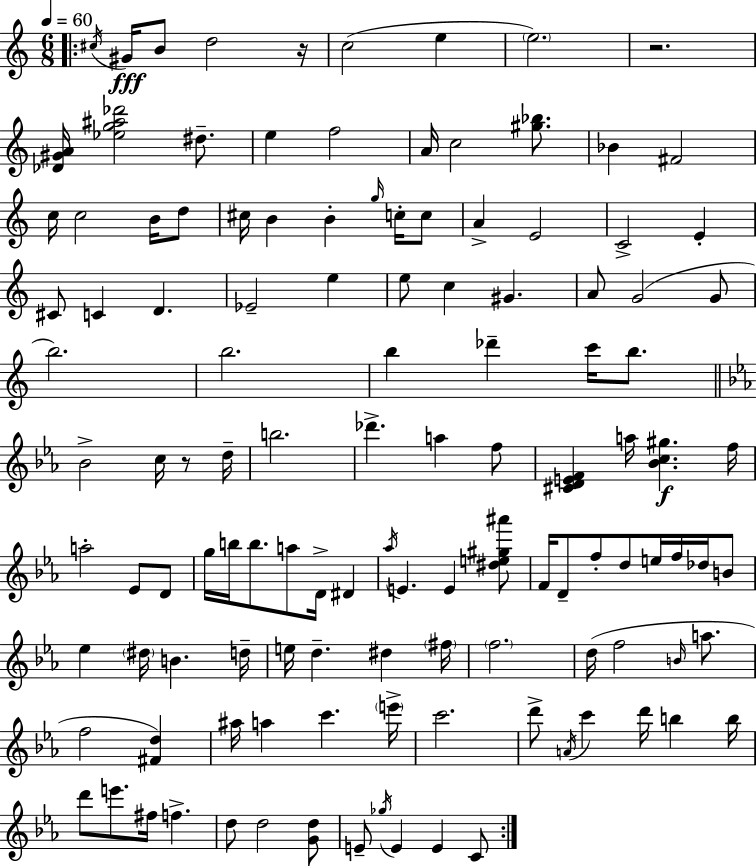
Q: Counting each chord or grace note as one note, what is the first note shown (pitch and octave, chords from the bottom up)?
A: C#5